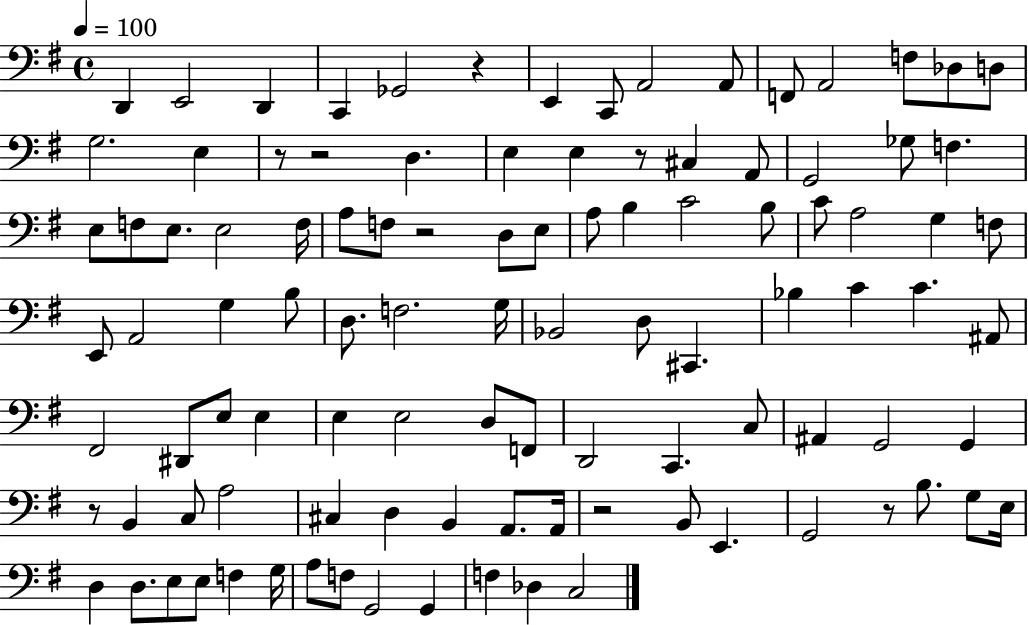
{
  \clef bass
  \time 4/4
  \defaultTimeSignature
  \key g \major
  \tempo 4 = 100
  d,4 e,2 d,4 | c,4 ges,2 r4 | e,4 c,8 a,2 a,8 | f,8 a,2 f8 des8 d8 | \break g2. e4 | r8 r2 d4. | e4 e4 r8 cis4 a,8 | g,2 ges8 f4. | \break e8 f8 e8. e2 f16 | a8 f8 r2 d8 e8 | a8 b4 c'2 b8 | c'8 a2 g4 f8 | \break e,8 a,2 g4 b8 | d8. f2. g16 | bes,2 d8 cis,4. | bes4 c'4 c'4. ais,8 | \break fis,2 dis,8 e8 e4 | e4 e2 d8 f,8 | d,2 c,4. c8 | ais,4 g,2 g,4 | \break r8 b,4 c8 a2 | cis4 d4 b,4 a,8. a,16 | r2 b,8 e,4. | g,2 r8 b8. g8 e16 | \break d4 d8. e8 e8 f4 g16 | a8 f8 g,2 g,4 | f4 des4 c2 | \bar "|."
}